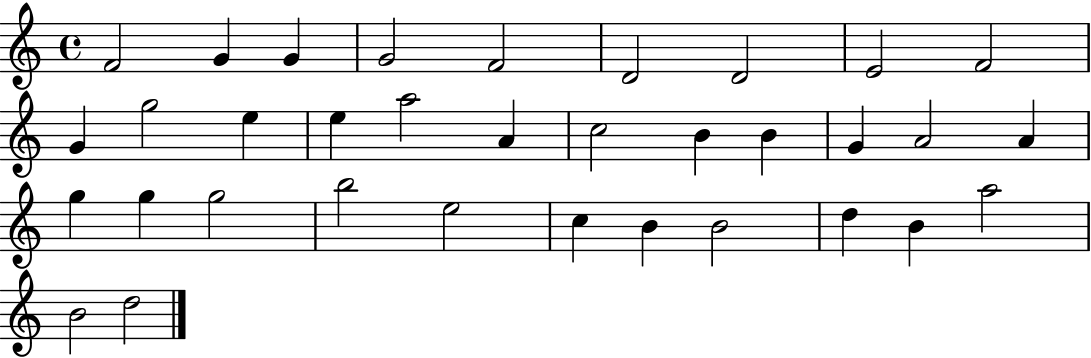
F4/h G4/q G4/q G4/h F4/h D4/h D4/h E4/h F4/h G4/q G5/h E5/q E5/q A5/h A4/q C5/h B4/q B4/q G4/q A4/h A4/q G5/q G5/q G5/h B5/h E5/h C5/q B4/q B4/h D5/q B4/q A5/h B4/h D5/h